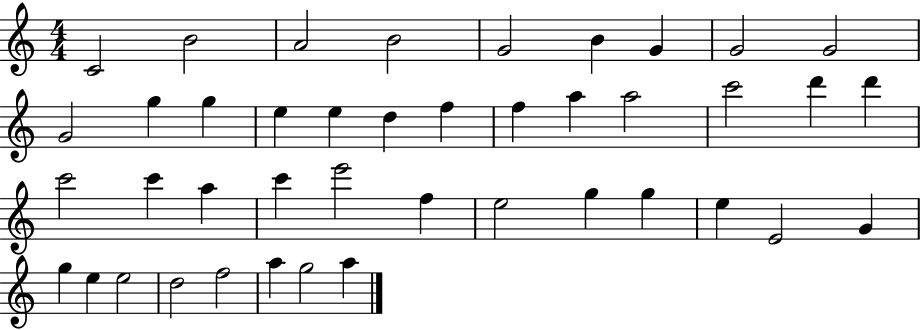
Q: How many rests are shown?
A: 0